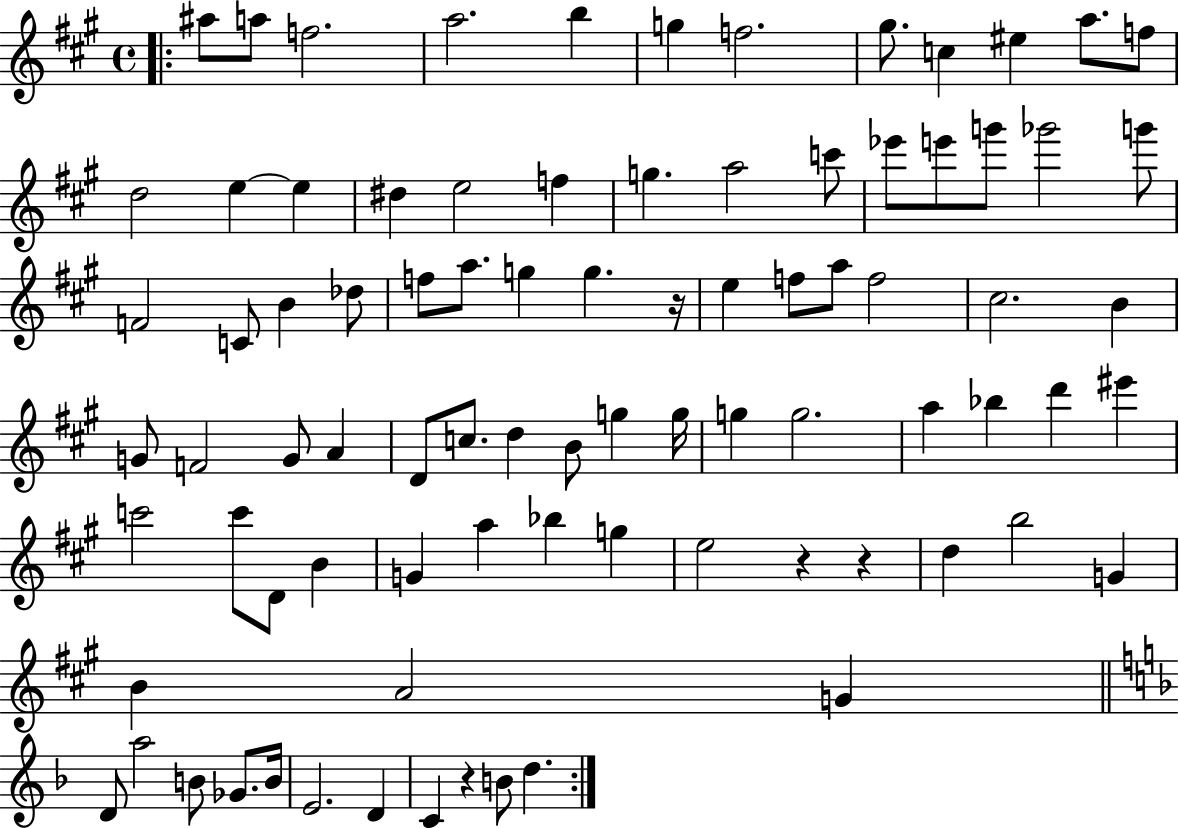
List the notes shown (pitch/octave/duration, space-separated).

A#5/e A5/e F5/h. A5/h. B5/q G5/q F5/h. G#5/e. C5/q E#5/q A5/e. F5/e D5/h E5/q E5/q D#5/q E5/h F5/q G5/q. A5/h C6/e Eb6/e E6/e G6/e Gb6/h G6/e F4/h C4/e B4/q Db5/e F5/e A5/e. G5/q G5/q. R/s E5/q F5/e A5/e F5/h C#5/h. B4/q G4/e F4/h G4/e A4/q D4/e C5/e. D5/q B4/e G5/q G5/s G5/q G5/h. A5/q Bb5/q D6/q E#6/q C6/h C6/e D4/e B4/q G4/q A5/q Bb5/q G5/q E5/h R/q R/q D5/q B5/h G4/q B4/q A4/h G4/q D4/e A5/h B4/e Gb4/e. B4/s E4/h. D4/q C4/q R/q B4/e D5/q.